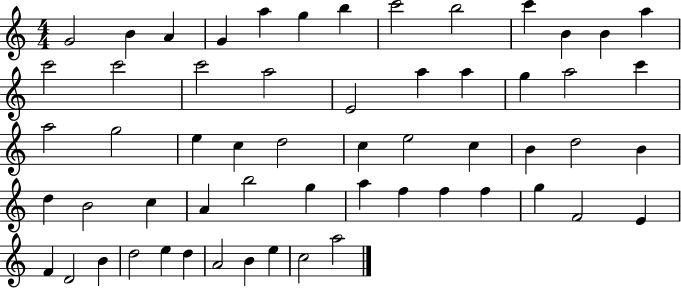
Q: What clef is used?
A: treble